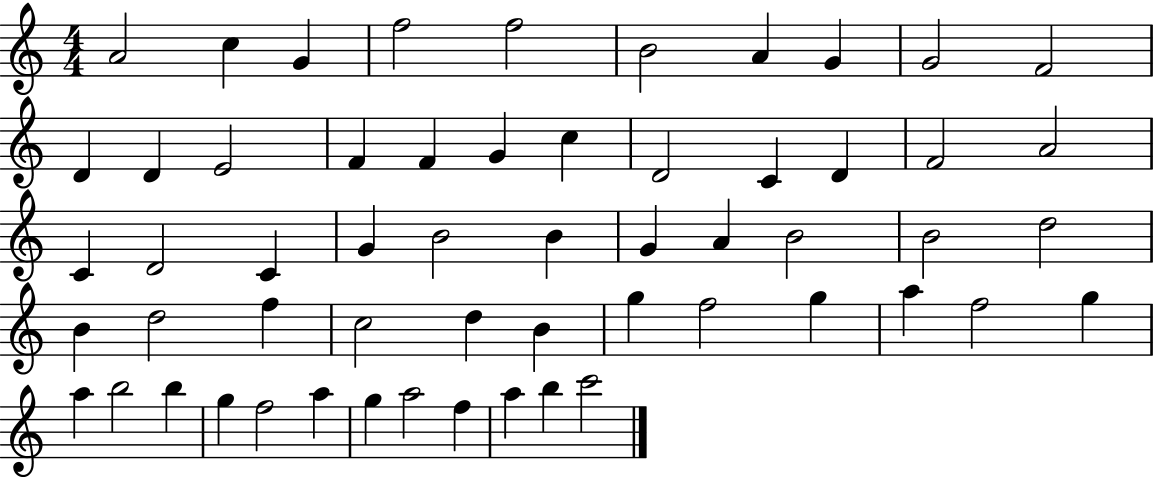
A4/h C5/q G4/q F5/h F5/h B4/h A4/q G4/q G4/h F4/h D4/q D4/q E4/h F4/q F4/q G4/q C5/q D4/h C4/q D4/q F4/h A4/h C4/q D4/h C4/q G4/q B4/h B4/q G4/q A4/q B4/h B4/h D5/h B4/q D5/h F5/q C5/h D5/q B4/q G5/q F5/h G5/q A5/q F5/h G5/q A5/q B5/h B5/q G5/q F5/h A5/q G5/q A5/h F5/q A5/q B5/q C6/h